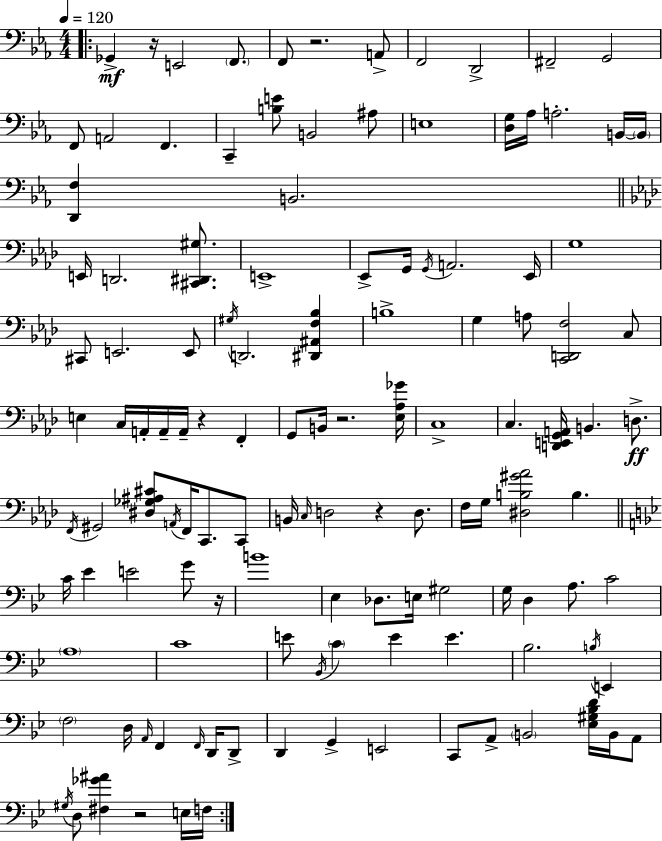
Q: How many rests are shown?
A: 7